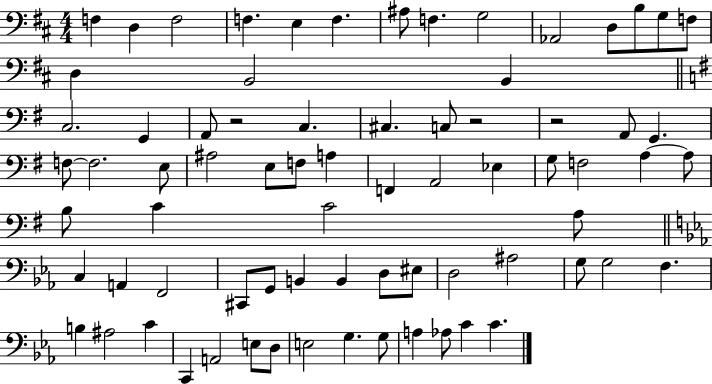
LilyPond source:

{
  \clef bass
  \numericTimeSignature
  \time 4/4
  \key d \major
  f4 d4 f2 | f4. e4 f4. | ais8 f4. g2 | aes,2 d8 b8 g8 f8 | \break d4 b,2 b,4 | \bar "||" \break \key g \major c2. g,4 | a,8 r2 c4. | cis4. c8 r2 | r2 a,8 g,4. | \break f8~ f2. e8 | ais2 e8 f8 a4 | f,4 a,2 ees4 | g8 f2 a4~ a8 | \break b8 c'4 c'2 a8 | \bar "||" \break \key c \minor c4 a,4 f,2 | cis,8 g,8 b,4 b,4 d8 eis8 | d2 ais2 | g8 g2 f4. | \break b4 ais2 c'4 | c,4 a,2 e8 d8 | e2 g4. g8 | a4 aes8 c'4 c'4. | \break \bar "|."
}